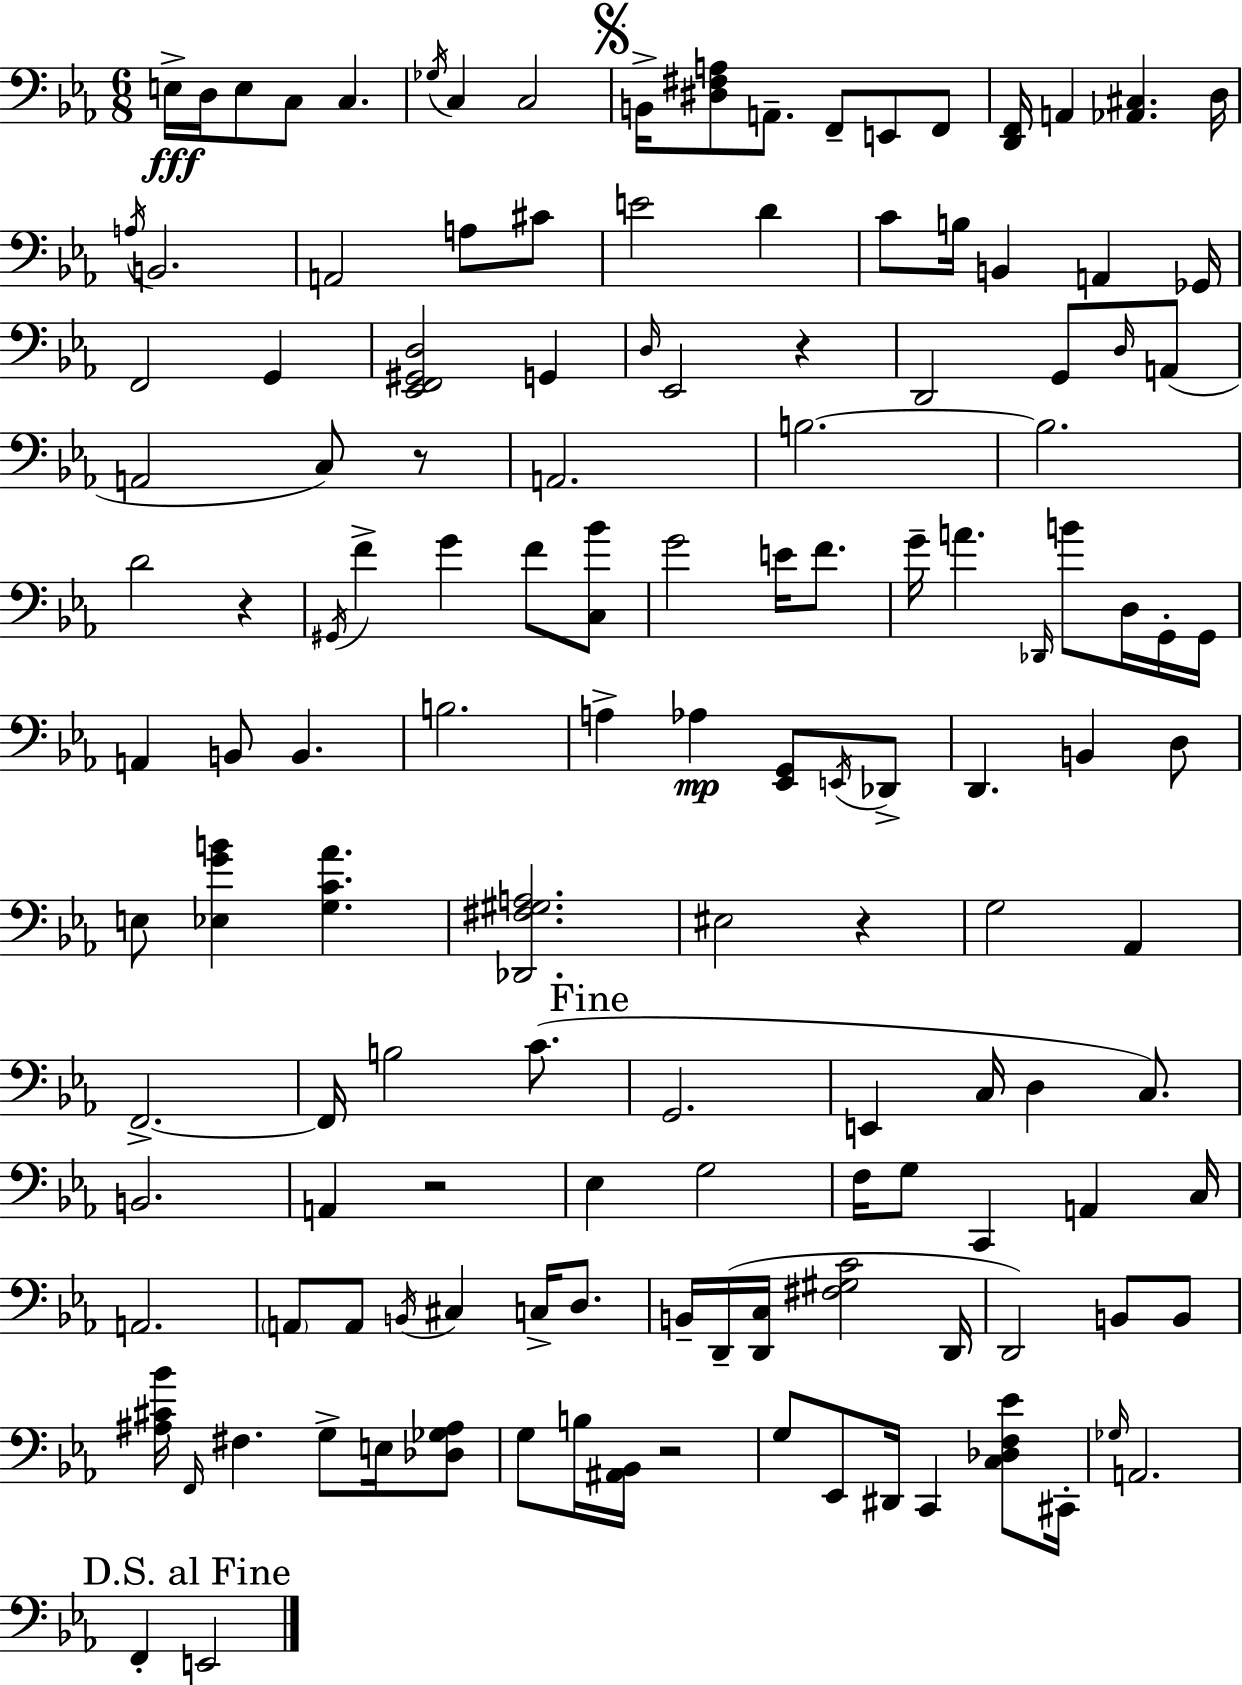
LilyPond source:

{
  \clef bass
  \numericTimeSignature
  \time 6/8
  \key c \minor
  e16->\fff d16 e8 c8 c4. | \acciaccatura { ges16 } c4 c2 | \mark \markup { \musicglyph "scripts.segno" } b,16-> <dis fis a>8 a,8.-- f,8-- e,8 f,8 | <d, f,>16 a,4 <aes, cis>4. d16 | \break \acciaccatura { a16 } b,2. | a,2 a8 cis'8 | e'2 d'4 | c'8 b16 b,4 a,4 ges,16 | \break f,2 g,4 | <ees, f, gis, d>2 g,4 | \grace { d16 } ees,2 r4 | d,2 g,8 \grace { d16 } a,8( | \break a,2 c8) r8 | a,2. | b2.~ | b2. | \break d'2 r4 | \acciaccatura { gis,16 } f'4-> g'4 f'8 <c bes'>8 | g'2 e'16 f'8. | g'16-- a'4. \grace { des,16 } b'8 d16 g,16-. g,16 | \break a,4 b,8 b,4. | b2. | a4-> aes4\mp <ees, g,>8 \acciaccatura { e,16 } des,8-> | d,4. b,4 d8 | \break e8 <ees g' b'>4 <g c' aes'>4. | <des, fis gis a>2. | eis2 r4 | g2 aes,4 | \break f,2.->~ | f,16 b2 c'8.( | \once \override Score.RehearsalMark.break-visibility = #begin-of-line-invisible \once \override Score.RehearsalMark.self-alignment-X = #RIGHT \mark "Fine" g,2. | e,4 c16 d4 c8.) | \break b,2. | a,4 r2 | ees4 g2 | f16 g8 c,4 a,4 c16 | \break a,2. | \parenthesize a,8 a,8 \acciaccatura { b,16 } cis4 c16-> d8. | b,16-- d,16--( <d, c>16 <fis gis c'>2 d,16 | d,2) b,8 b,8 | \break <ais cis' bes'>16 \grace { f,16 } fis4. g8-> e16 <des ges ais>8 | g8 b16 <ais, bes,>16 r2 | g8 ees,8 dis,16 c,4 <c des f ees'>8 cis,16-. | \grace { ges16 } a,2. | \break f,4-. e,2 | \once \override Score.RehearsalMark.break-visibility = #begin-of-line-invisible \once \override Score.RehearsalMark.self-alignment-X = #RIGHT \mark "D.S. al Fine" \bar "|."
}